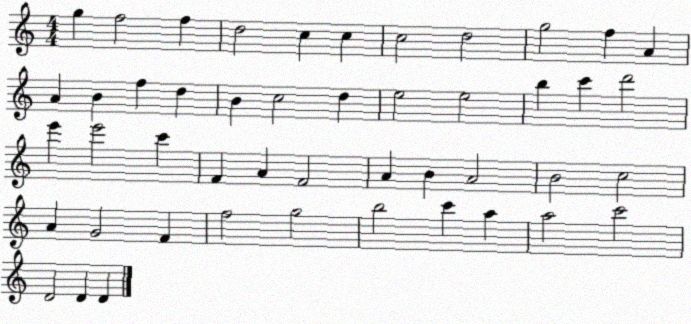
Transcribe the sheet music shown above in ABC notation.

X:1
T:
M:4/4
L:1/8
K:C
g2 f4 f2 | d4 c2 c2 | c4 d4 | g4 f2 A2 |
A2 B2 f2 d2 | B2 c4 d2 | e4 e4 | b2 c'2 d'4 |
e'2 e'4 c'2 | F2 A2 F4 | A2 B2 A4 | B4 c4 |
A2 G4 F2 | f4 g4 | b4 c'2 a2 | a4 c'4 |
D4 D2 D2 |]